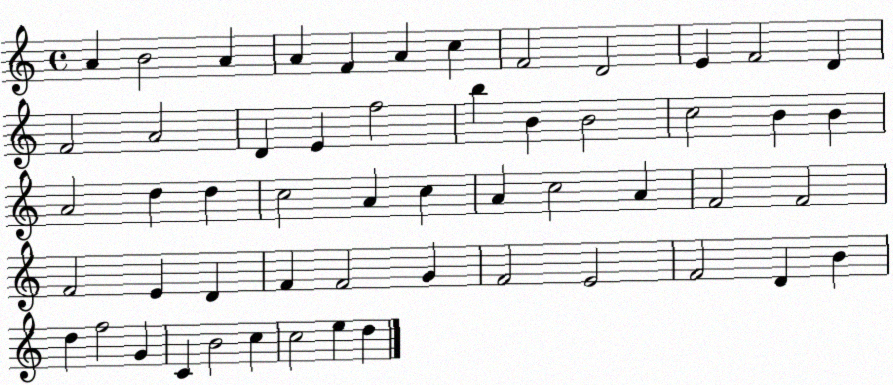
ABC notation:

X:1
T:
M:C
L:1/8
K:C
A2 B4 A2 | A2 F2 A2 c2 | F4 D4 | E2 F4 D2 |
F4 A4 | D2 E2 f4 | b2 B2 B4 | c4 B2 B2 |
A4 d2 d2 | c4 A2 c2 | A2 c4 A2 | F4 F4 |
F4 E2 D2 | F2 F4 G2 | F4 E4 | F4 D2 B2 |
d2 f4 G2 | C2 B4 c2 | c4 e2 d2 |]